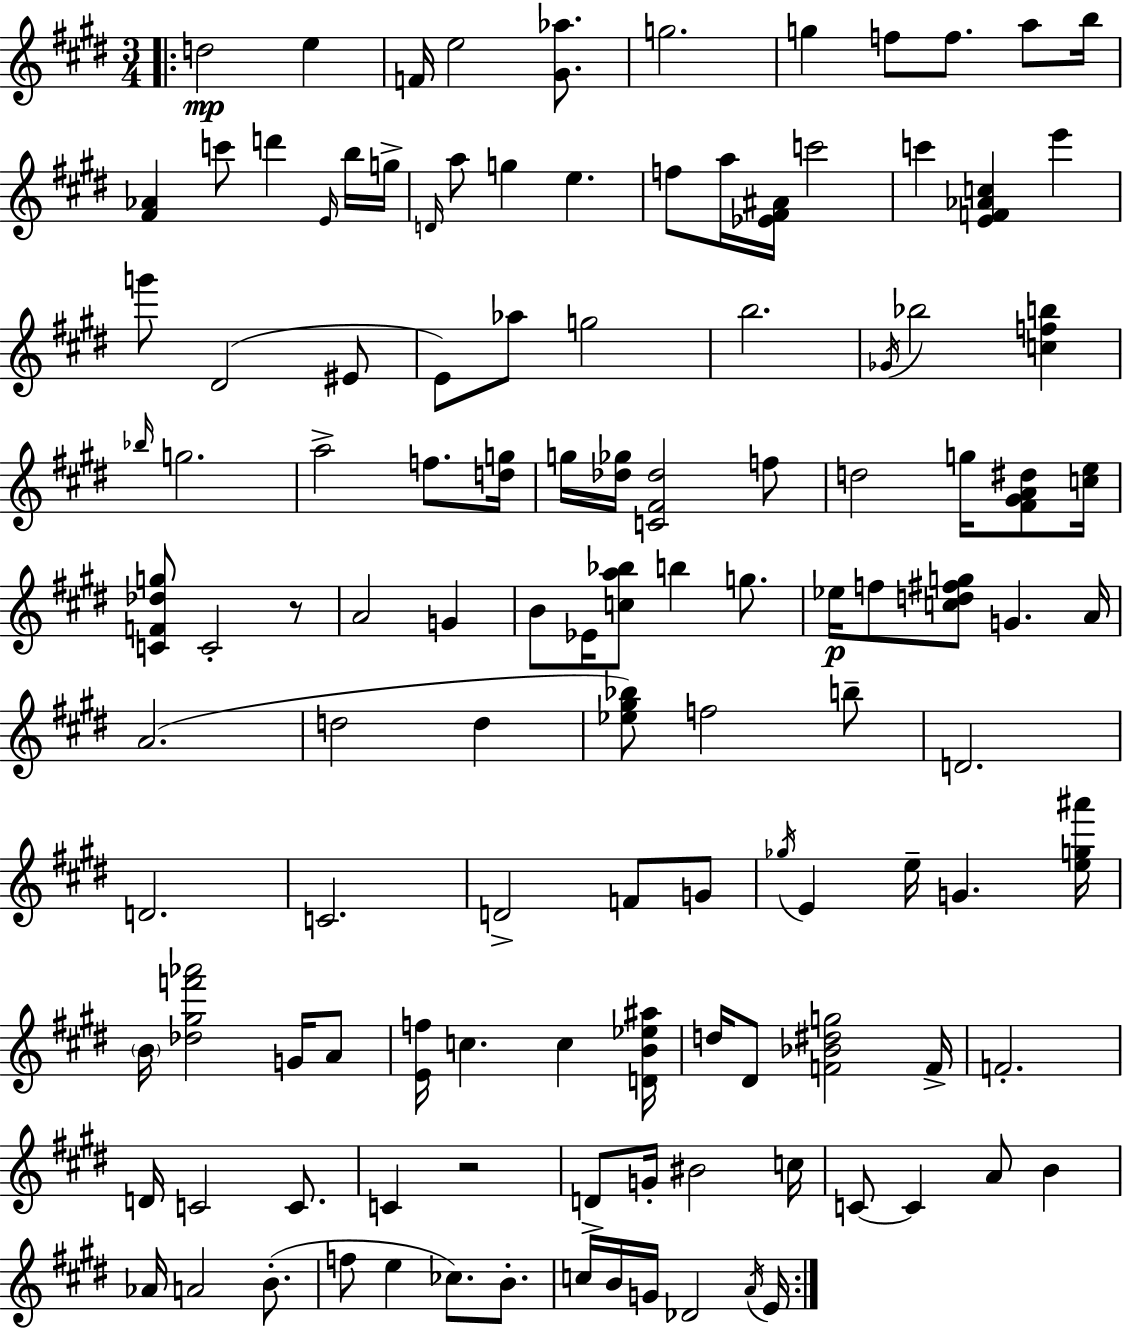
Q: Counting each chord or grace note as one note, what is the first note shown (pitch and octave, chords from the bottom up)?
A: D5